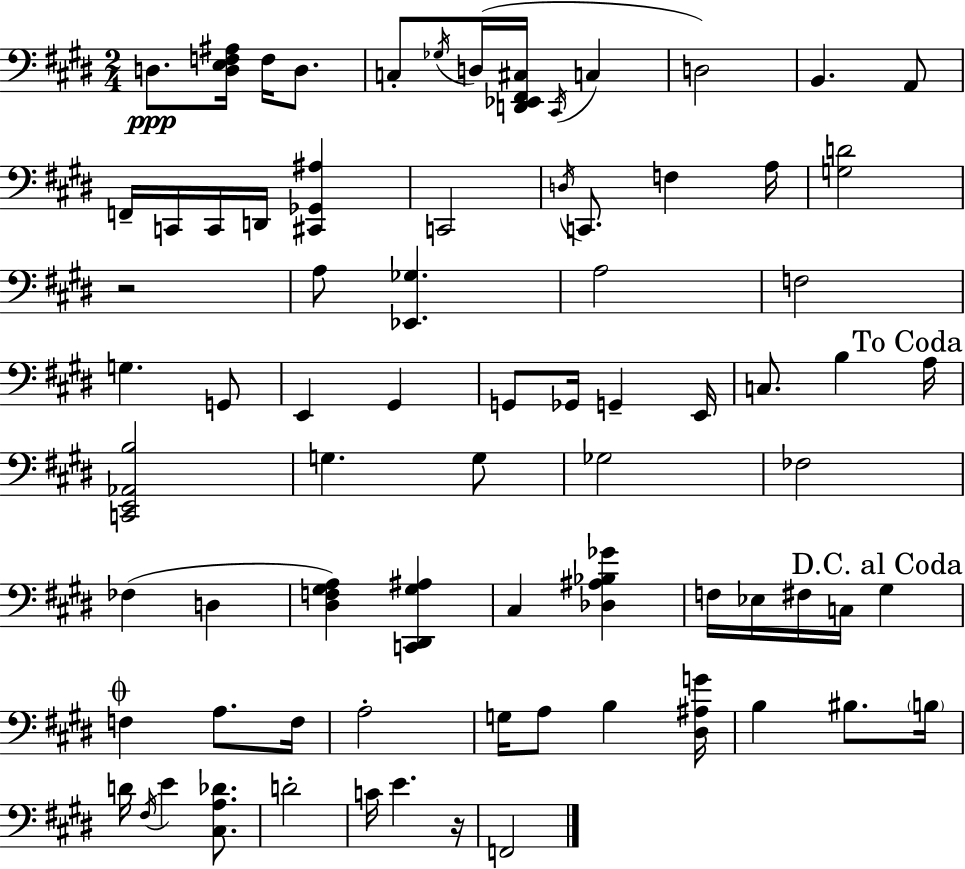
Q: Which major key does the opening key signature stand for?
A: E major